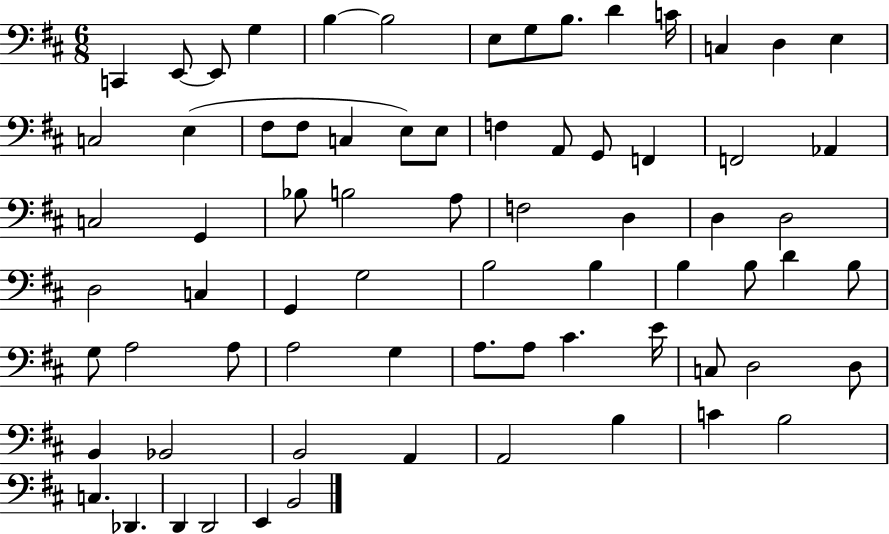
C2/q E2/e E2/e G3/q B3/q B3/h E3/e G3/e B3/e. D4/q C4/s C3/q D3/q E3/q C3/h E3/q F#3/e F#3/e C3/q E3/e E3/e F3/q A2/e G2/e F2/q F2/h Ab2/q C3/h G2/q Bb3/e B3/h A3/e F3/h D3/q D3/q D3/h D3/h C3/q G2/q G3/h B3/h B3/q B3/q B3/e D4/q B3/e G3/e A3/h A3/e A3/h G3/q A3/e. A3/e C#4/q. E4/s C3/e D3/h D3/e B2/q Bb2/h B2/h A2/q A2/h B3/q C4/q B3/h C3/q. Db2/q. D2/q D2/h E2/q B2/h